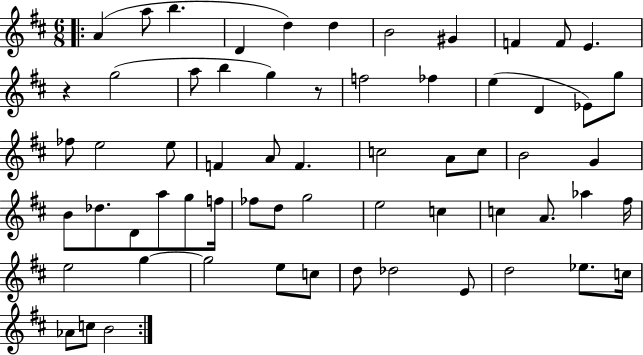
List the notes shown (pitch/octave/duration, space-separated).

A4/q A5/e B5/q. D4/q D5/q D5/q B4/h G#4/q F4/q F4/e E4/q. R/q G5/h A5/e B5/q G5/q R/e F5/h Fb5/q E5/q D4/q Eb4/e G5/e Fb5/e E5/h E5/e F4/q A4/e F4/q. C5/h A4/e C5/e B4/h G4/q B4/e Db5/e. D4/e A5/e G5/e F5/s Fb5/e D5/e G5/h E5/h C5/q C5/q A4/e. Ab5/q F#5/s E5/h G5/q G5/h E5/e C5/e D5/e Db5/h E4/e D5/h Eb5/e. C5/s Ab4/e C5/e B4/h